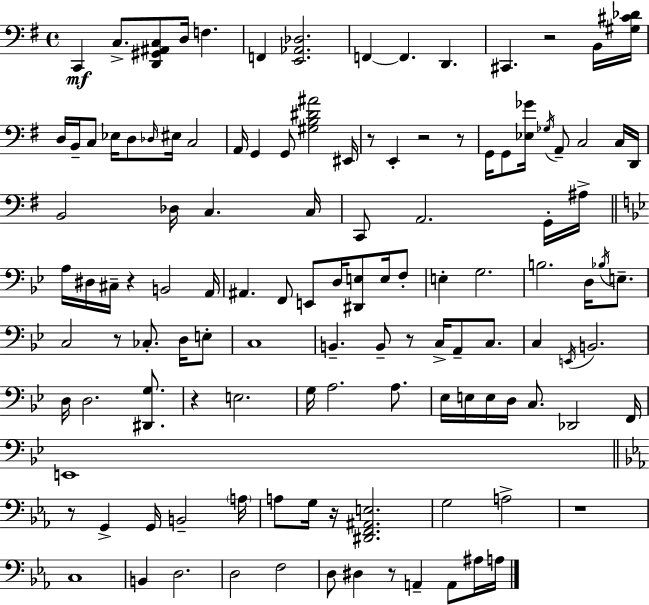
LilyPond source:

{
  \clef bass
  \time 4/4
  \defaultTimeSignature
  \key e \minor
  c,4\mf c8.-> <d, gis, ais, c>8 d16 f4. | f,4 <e, aes, des>2. | f,4~ f,4. d,4. | cis,4. r2 b,16 <gis cis' des'>16 | \break d16 b,16-- c8 ees16 d8 \grace { des16 } eis16 c2 | a,16 g,4 g,8 <gis b dis' ais'>2 eis,16 | r8 e,4-. r2 r8 | g,16 g,8 <ees ges'>16 \acciaccatura { ges16 } a,8-- c2 c16 d,16 | \break b,2 des16 c4. c16 | c,8 a,2. g,16-. ais16-> | \bar "||" \break \key g \minor a16 dis16 cis16-- r4 b,2 a,16 | ais,4. f,8 e,8 d16 <dis, e>8 e16 f8-. | e4-. g2. | b2. d16 \acciaccatura { bes16 } e8.-- | \break c2 r8 ces8.-. d16 e8-. | c1 | b,4.-- b,8-- r8 c16-> a,8-- c8. | c4 \acciaccatura { e,16 } b,2. | \break d16 d2. <dis, g>8. | r4 e2. | g16 a2. a8. | ees16 e16 e16 d16 c8. des,2 f,16 | \break e,1 | \bar "||" \break \key ees \major r8 g,4-> g,16 b,2-- \parenthesize a16 | a8 g16 r16 <dis, f, ais, e>2. | g2 a2-> | r1 | \break c1 | b,4 d2. | d2 f2 | d8 dis4 r8 a,4-- a,8 ais16 a16 | \break \bar "|."
}